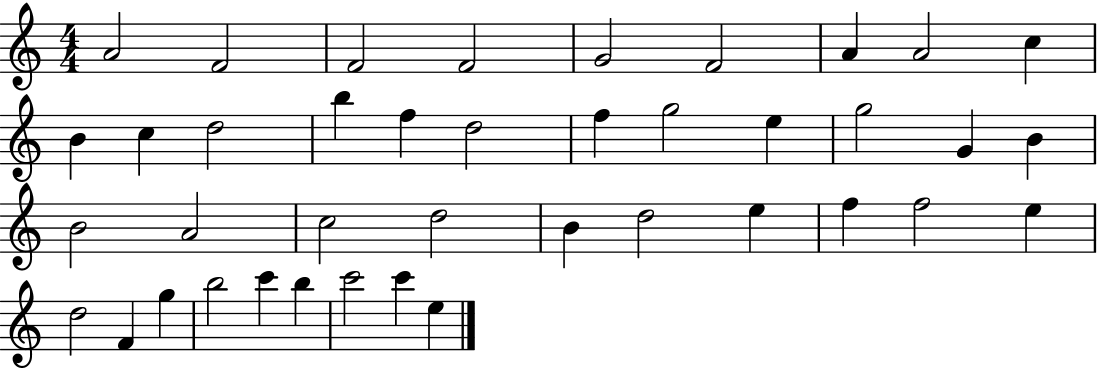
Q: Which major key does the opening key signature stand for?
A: C major